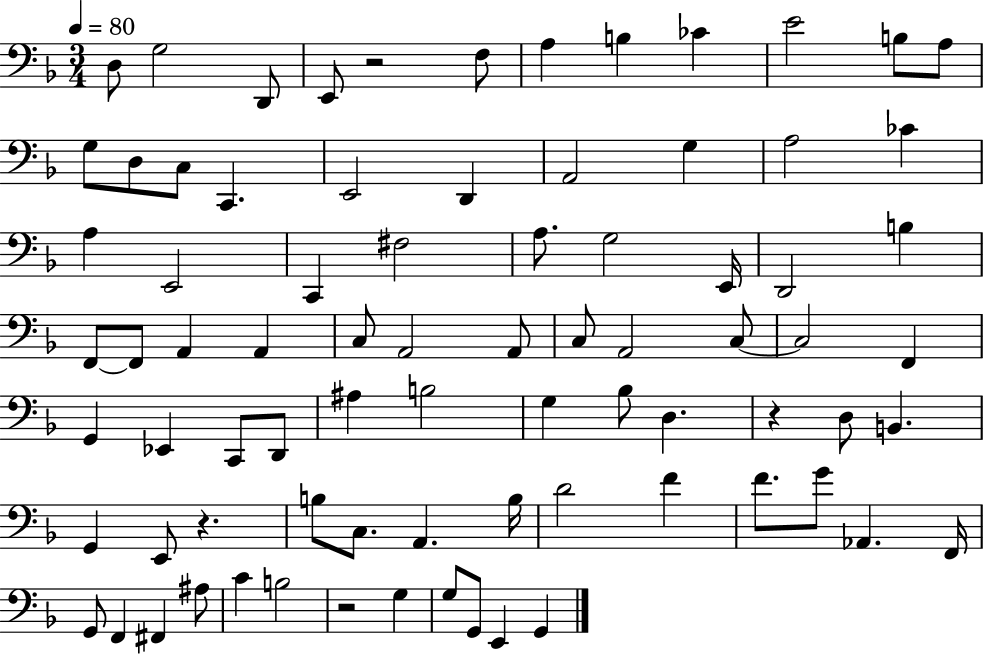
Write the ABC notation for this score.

X:1
T:
M:3/4
L:1/8
Q:1/4=80
K:F clef=bass
D, G,4 D,, | E,, z4 F, | A,2 =B,2 _C2 | E4 =B, A, |
G, D, C, C,,3 | E,,4 D,,2 | A,,4 G,2 | A,4 _C2 |
A,2 E,,4 | C,,2 ^F,4 | A,3/2 G,4 E,,/2 | D,,4 =B,2 |
F,,- F,, A,,2 A,,2 | C, A,,4 A,, | C, A,,4 C,- | C,4 F,,2 |
G,,2 _E,,2 C,, D,, | ^A,2 =B,4 | G,2 B, D,3 | z2 D, =B,,3 |
G,,2 E,, z3 | =B, C,3/2 A,,3 =B,/2 | D4 F2 | F3/2 G _A,,3 F,,/2 |
G,, F,,2 ^F,,2 ^A, | C2 =B,4 | z4 G,2 | G, G,, E,,2 G,,2 |]